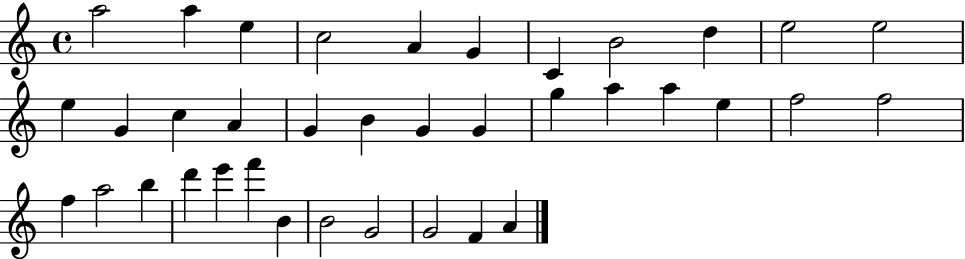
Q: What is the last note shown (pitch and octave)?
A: A4